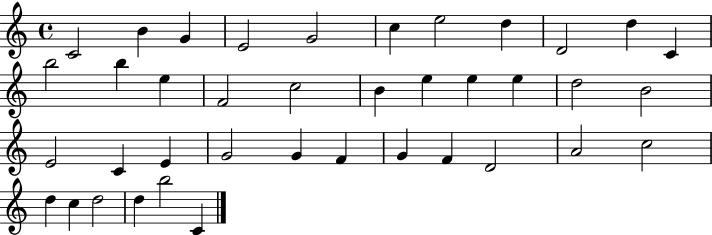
{
  \clef treble
  \time 4/4
  \defaultTimeSignature
  \key c \major
  c'2 b'4 g'4 | e'2 g'2 | c''4 e''2 d''4 | d'2 d''4 c'4 | \break b''2 b''4 e''4 | f'2 c''2 | b'4 e''4 e''4 e''4 | d''2 b'2 | \break e'2 c'4 e'4 | g'2 g'4 f'4 | g'4 f'4 d'2 | a'2 c''2 | \break d''4 c''4 d''2 | d''4 b''2 c'4 | \bar "|."
}